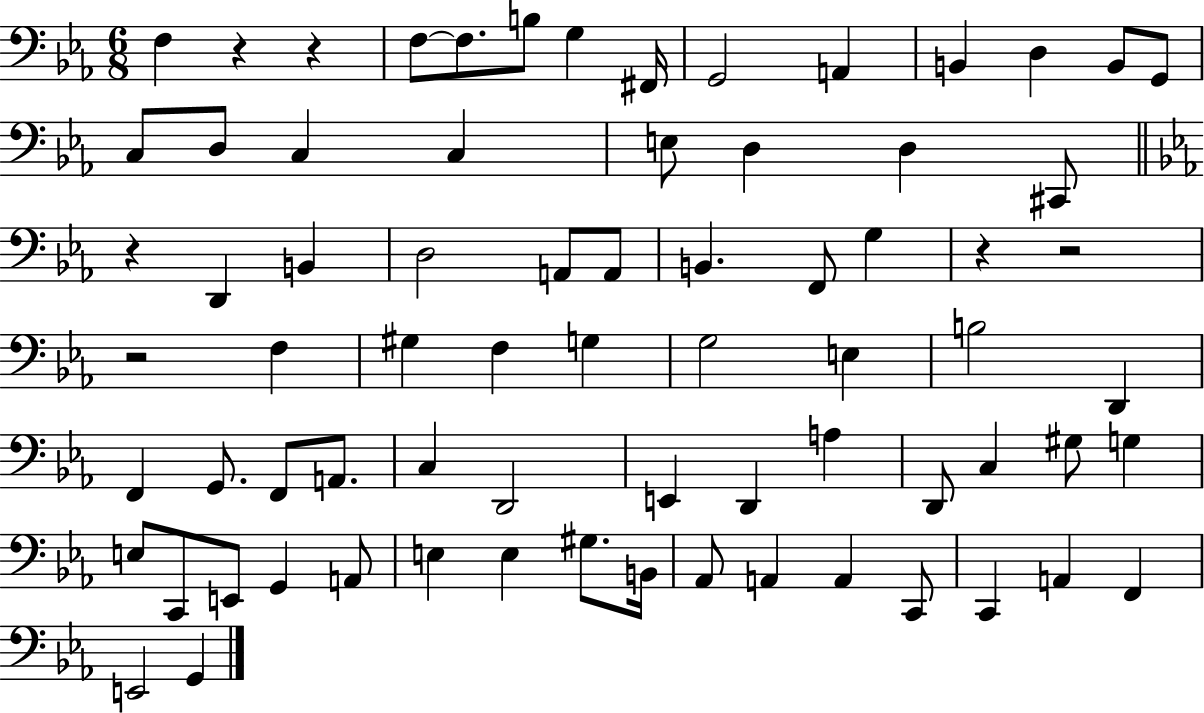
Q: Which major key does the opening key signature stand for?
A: Eb major